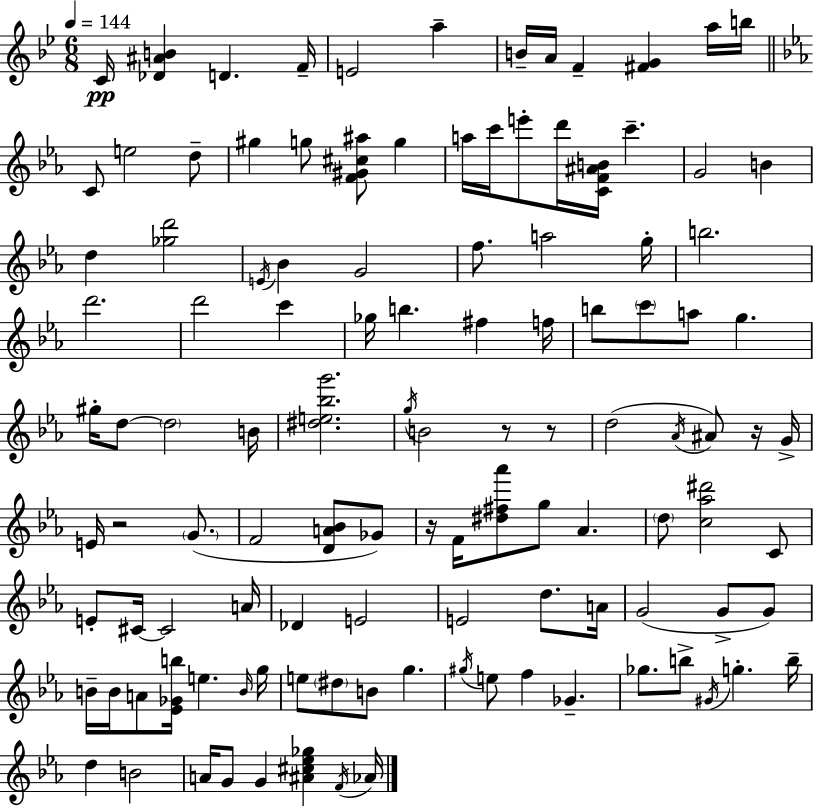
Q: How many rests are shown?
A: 5